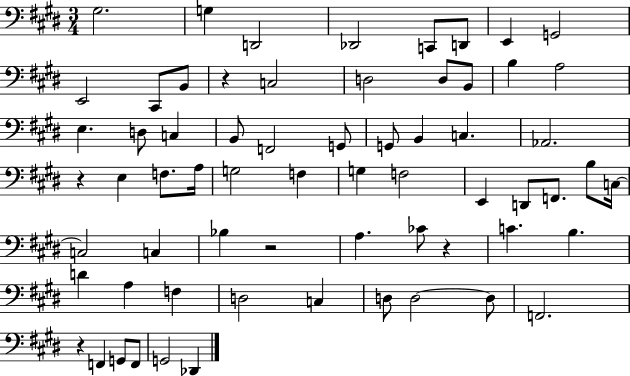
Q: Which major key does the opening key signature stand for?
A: E major